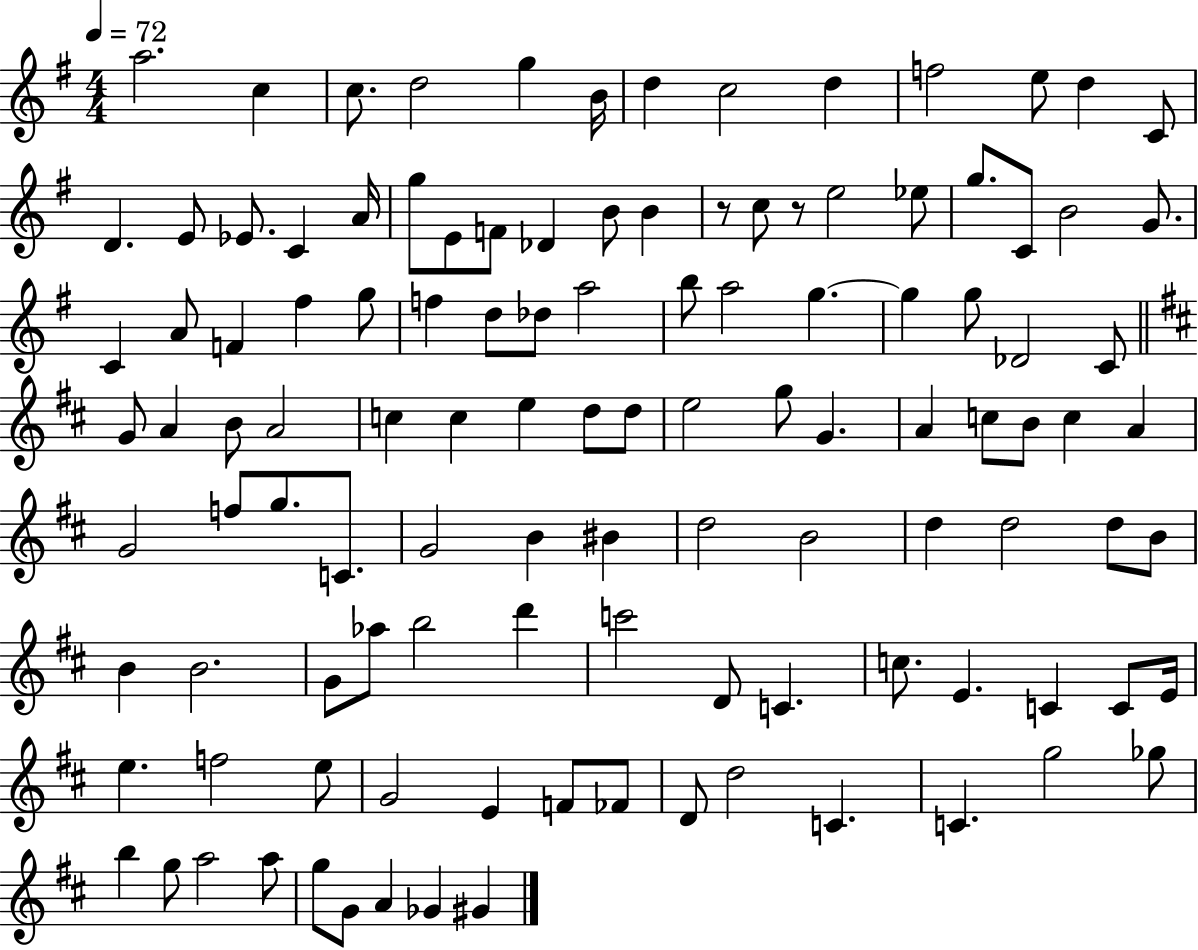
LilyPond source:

{
  \clef treble
  \numericTimeSignature
  \time 4/4
  \key g \major
  \tempo 4 = 72
  a''2. c''4 | c''8. d''2 g''4 b'16 | d''4 c''2 d''4 | f''2 e''8 d''4 c'8 | \break d'4. e'8 ees'8. c'4 a'16 | g''8 e'8 f'8 des'4 b'8 b'4 | r8 c''8 r8 e''2 ees''8 | g''8. c'8 b'2 g'8. | \break c'4 a'8 f'4 fis''4 g''8 | f''4 d''8 des''8 a''2 | b''8 a''2 g''4.~ | g''4 g''8 des'2 c'8 | \break \bar "||" \break \key b \minor g'8 a'4 b'8 a'2 | c''4 c''4 e''4 d''8 d''8 | e''2 g''8 g'4. | a'4 c''8 b'8 c''4 a'4 | \break g'2 f''8 g''8. c'8. | g'2 b'4 bis'4 | d''2 b'2 | d''4 d''2 d''8 b'8 | \break b'4 b'2. | g'8 aes''8 b''2 d'''4 | c'''2 d'8 c'4. | c''8. e'4. c'4 c'8 e'16 | \break e''4. f''2 e''8 | g'2 e'4 f'8 fes'8 | d'8 d''2 c'4. | c'4. g''2 ges''8 | \break b''4 g''8 a''2 a''8 | g''8 g'8 a'4 ges'4 gis'4 | \bar "|."
}